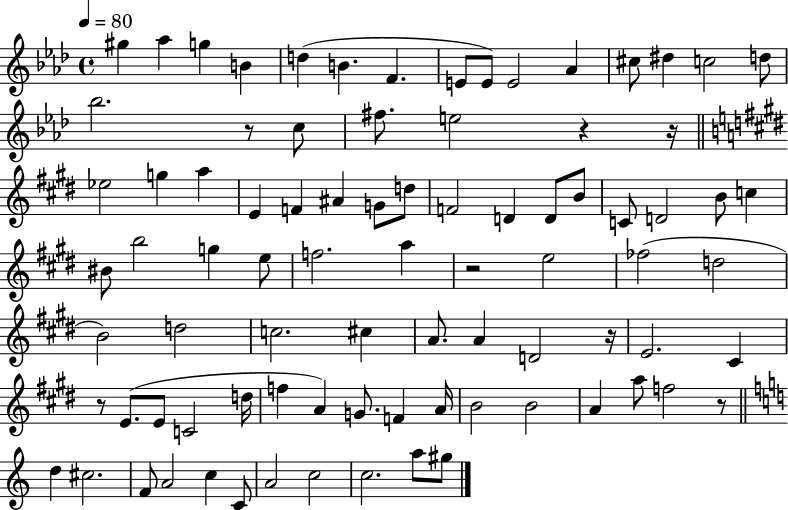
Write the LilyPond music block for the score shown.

{
  \clef treble
  \time 4/4
  \defaultTimeSignature
  \key aes \major
  \tempo 4 = 80
  gis''4 aes''4 g''4 b'4 | d''4( b'4. f'4. | e'8 e'8) e'2 aes'4 | cis''8 dis''4 c''2 d''8 | \break bes''2. r8 c''8 | fis''8. e''2 r4 r16 | \bar "||" \break \key e \major ees''2 g''4 a''4 | e'4 f'4 ais'4 g'8 d''8 | f'2 d'4 d'8 b'8 | c'8 d'2 b'8 c''4 | \break bis'8 b''2 g''4 e''8 | f''2. a''4 | r2 e''2 | fes''2( d''2 | \break b'2) d''2 | c''2. cis''4 | a'8. a'4 d'2 r16 | e'2. cis'4 | \break r8 e'8.( e'8 c'2 d''16 | f''4 a'4) g'8. f'4 a'16 | b'2 b'2 | a'4 a''8 f''2 r8 | \break \bar "||" \break \key c \major d''4 cis''2. | f'8 a'2 c''4 c'8 | a'2 c''2 | c''2. a''8 gis''8 | \break \bar "|."
}